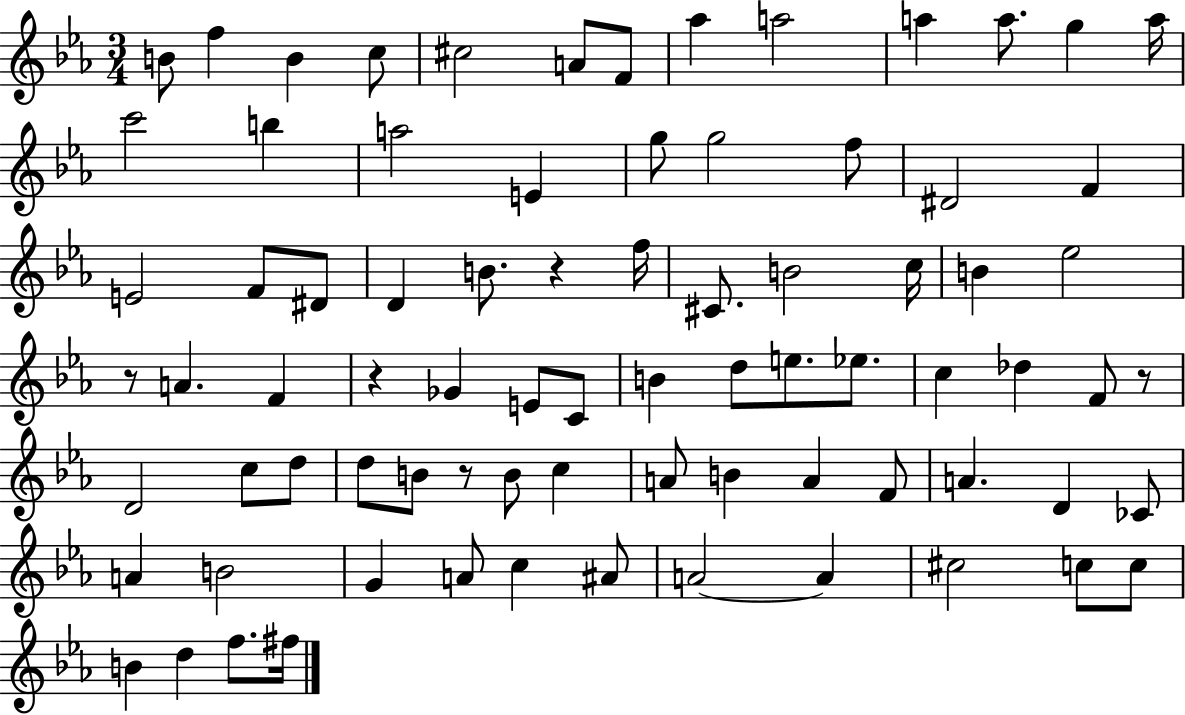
{
  \clef treble
  \numericTimeSignature
  \time 3/4
  \key ees \major
  b'8 f''4 b'4 c''8 | cis''2 a'8 f'8 | aes''4 a''2 | a''4 a''8. g''4 a''16 | \break c'''2 b''4 | a''2 e'4 | g''8 g''2 f''8 | dis'2 f'4 | \break e'2 f'8 dis'8 | d'4 b'8. r4 f''16 | cis'8. b'2 c''16 | b'4 ees''2 | \break r8 a'4. f'4 | r4 ges'4 e'8 c'8 | b'4 d''8 e''8. ees''8. | c''4 des''4 f'8 r8 | \break d'2 c''8 d''8 | d''8 b'8 r8 b'8 c''4 | a'8 b'4 a'4 f'8 | a'4. d'4 ces'8 | \break a'4 b'2 | g'4 a'8 c''4 ais'8 | a'2~ a'4 | cis''2 c''8 c''8 | \break b'4 d''4 f''8. fis''16 | \bar "|."
}